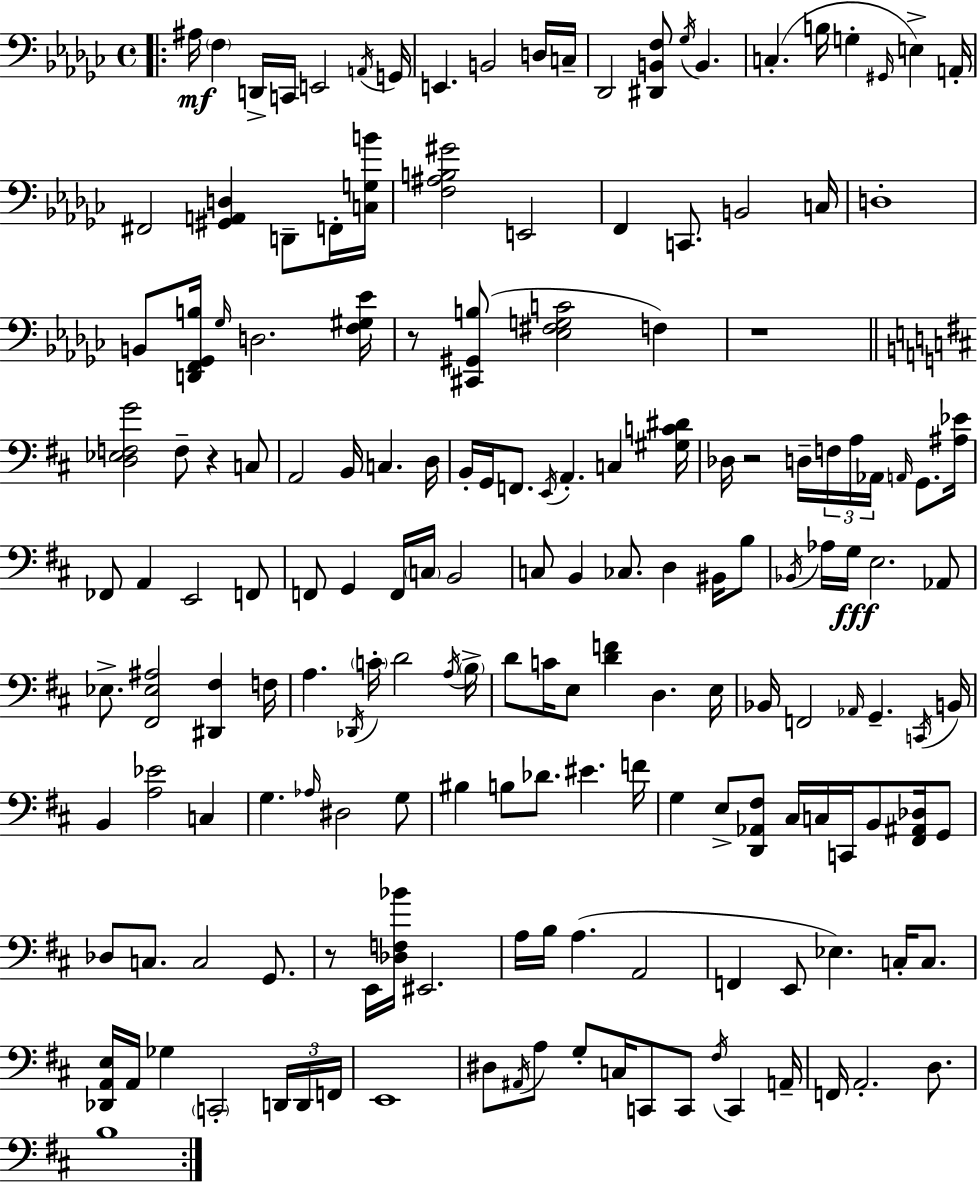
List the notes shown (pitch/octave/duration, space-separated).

A#3/s F3/q D2/s C2/s E2/h {A2/s} G2/s E2/q. B2/h D3/s C3/s Db2/h [D#2,B2,F3]/e {Gb3/s} B2/q. C3/q. B3/s G3/q {G#2/s} E3/q A2/s F#2/h [G#2,A2,D3]/q D2/e F2/s [C3,G3,B4]/s [F3,A#3,B3,G#4]/h E2/h F2/q C2/e. B2/h C3/s D3/w B2/e [D2,F2,Gb2,B3]/s {Gb3/s} D3/h. [F3,G#3,Eb4]/s R/e [C#2,G#2,B3]/e [Eb3,F#3,G3,C4]/h F3/q R/w [D3,Eb3,F3,G4]/h F3/e R/q C3/e A2/h B2/s C3/q. D3/s B2/s G2/s F2/e. {E2/s} A2/q. C3/q [G#3,C4,D#4]/s Db3/s R/h D3/s 3(F3/s A3/s Ab2/s) {A2/s} G2/e. [A#3,Eb4]/s Fb2/e A2/q E2/h F2/e F2/e G2/q F2/s C3/s B2/h C3/e B2/q Cb3/e. D3/q B#2/s B3/e {Bb2/s} Ab3/s G3/s E3/h. Ab2/e Eb3/e. [F#2,Eb3,A#3]/h [D#2,F#3]/q F3/s A3/q. {Db2/s} C4/s D4/h {A3/s} B3/s D4/e C4/s E3/e [D4,F4]/q D3/q. E3/s Bb2/s F2/h {Ab2/s} G2/q. {C2/s} B2/s B2/q [A3,Eb4]/h C3/q G3/q. {Ab3/s} D#3/h G3/e B#3/q B3/e Db4/e. E#4/q. F4/s G3/q E3/e [D2,Ab2,F#3]/e C#3/s C3/s C2/s B2/e [F#2,A#2,Db3]/s G2/e Db3/e C3/e. C3/h G2/e. R/e E2/s [Db3,F3,Bb4]/s E#2/h. A3/s B3/s A3/q. A2/h F2/q E2/e Eb3/q. C3/s C3/e. [Db2,A2,E3]/s A2/s Gb3/q C2/h 3(D2/s D2/s F2/s) E2/w D#3/e {A#2/s} A3/e G3/e C3/s C2/e C2/e {F#3/s} C2/q A2/s F2/s A2/h. D3/e. B3/w